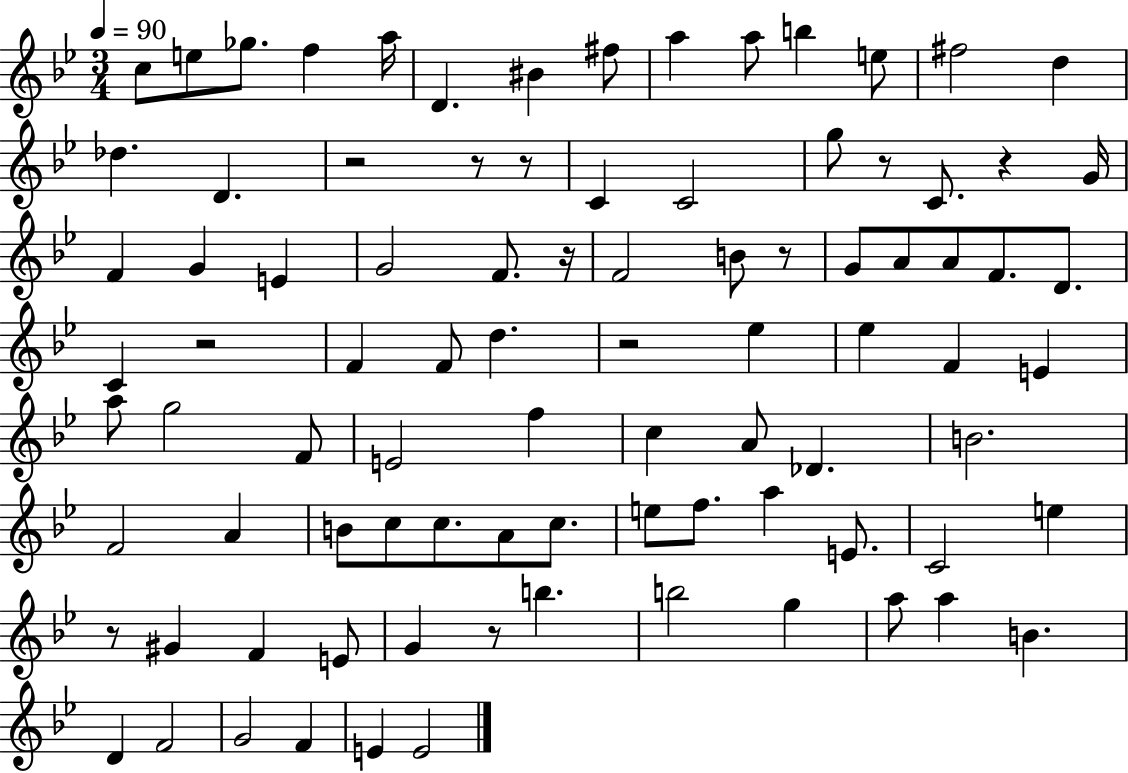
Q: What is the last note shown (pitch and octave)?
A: E4